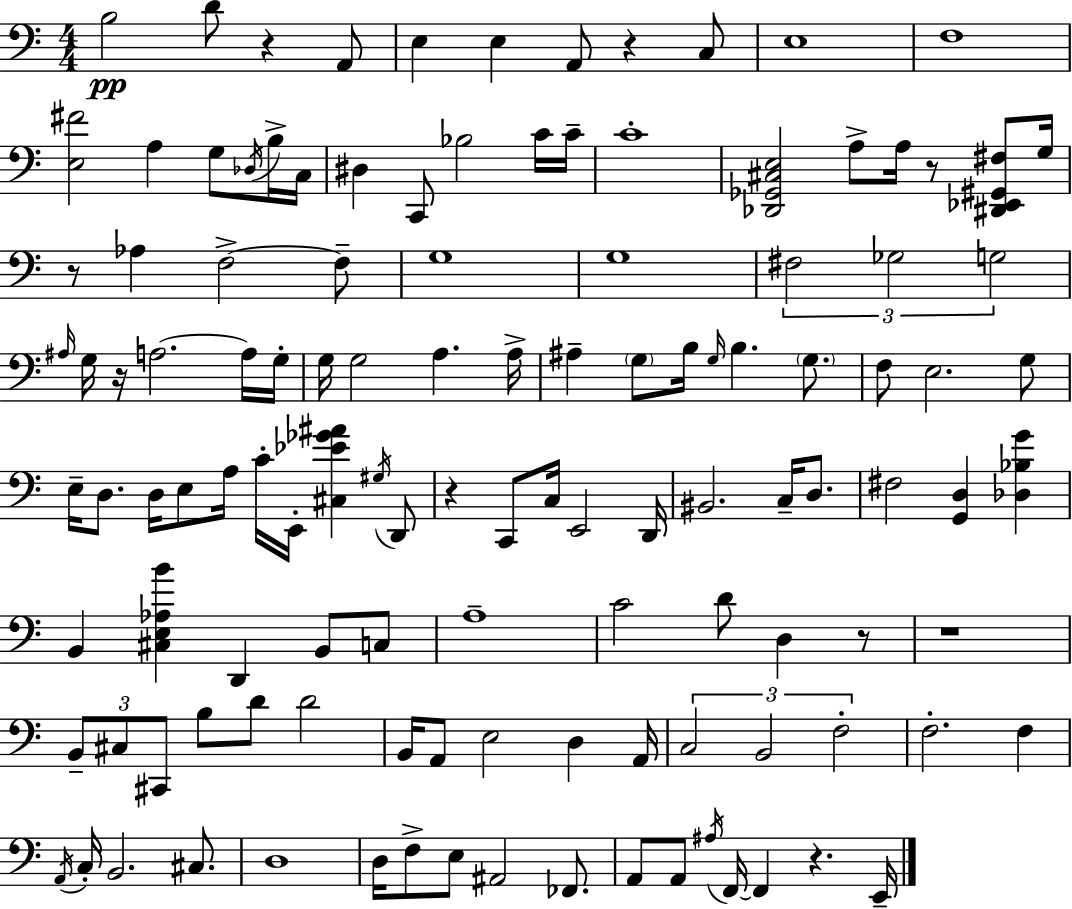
B3/h D4/e R/q A2/e E3/q E3/q A2/e R/q C3/e E3/w F3/w [E3,F#4]/h A3/q G3/e {Db3/s} B3/s C3/s D#3/q C2/e Bb3/h C4/s C4/s C4/w [Db2,Gb2,C#3,E3]/h A3/e A3/s R/e [D#2,Eb2,G#2,F#3]/e G3/s R/e Ab3/q F3/h F3/e G3/w G3/w 3(F#3/h Gb3/h G3/h) {A#3/s} G3/s R/s A3/h. A3/s G3/s G3/s G3/h A3/q. A3/s A#3/q G3/e B3/s {G3/s} B3/q. G3/e. F3/e E3/h. G3/e E3/s D3/e. D3/s E3/e A3/s C4/s E2/s [C#3,Eb4,Gb4,A#4]/q {G#3/s} D2/e R/q C2/e C3/s E2/h D2/s B#2/h. C3/s D3/e. F#3/h [G2,D3]/q [Db3,Bb3,G4]/q B2/q [C#3,E3,Ab3,B4]/q D2/q B2/e C3/e A3/w C4/h D4/e D3/q R/e R/w 3(B2/e C#3/e C#2/e) B3/e D4/e D4/h B2/s A2/e E3/h D3/q A2/s 3(C3/h B2/h F3/h) F3/h. F3/q {A2/s} C3/s B2/h. C#3/e. D3/w D3/s F3/e E3/e A#2/h Fb2/e. A2/e A2/e {A#3/s} F2/s F2/q R/q. E2/s